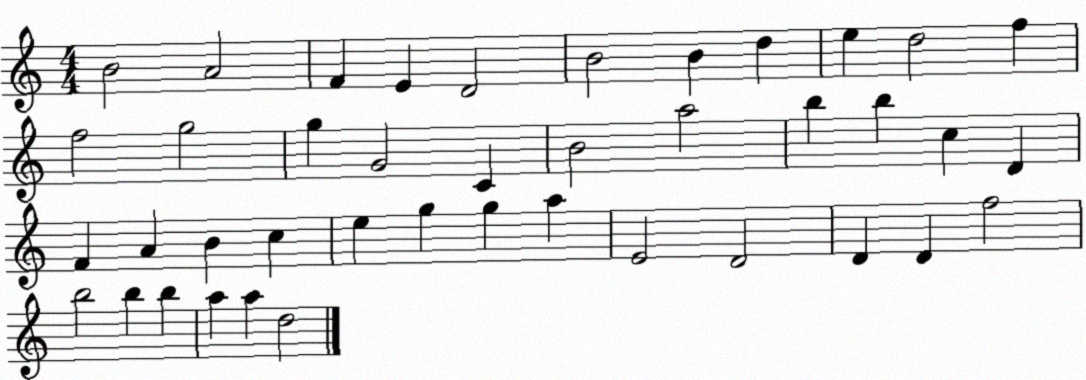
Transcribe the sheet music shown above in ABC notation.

X:1
T:
M:4/4
L:1/8
K:C
B4 A4 | F2 E2 D4 | B4 B2 d2 | e2 d4 f2 |
f4 g4 | g2 G4 C2 | B4 a4 | b2 b2 c2 D2 |
F2 A2 B2 c2 | e2 g2 g2 a2 | E4 D4 | D2 D2 f4 |
b4 b2 b2 | a2 a2 d4 |]